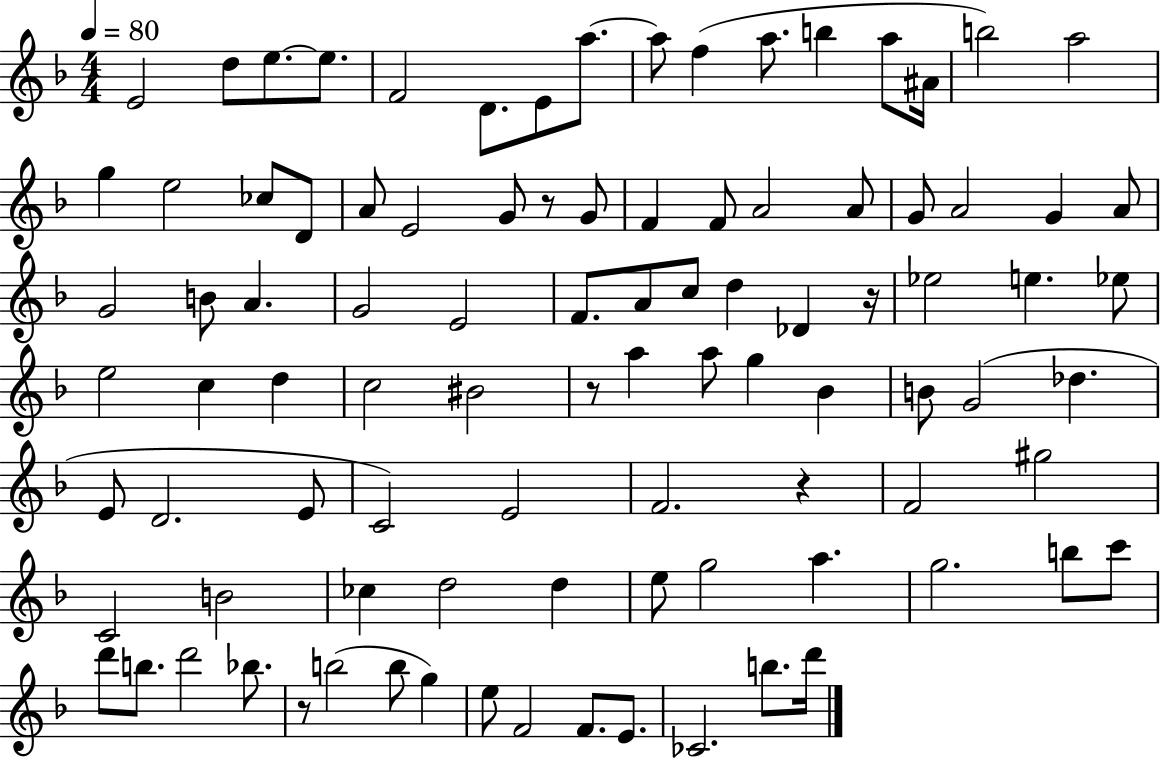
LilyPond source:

{
  \clef treble
  \numericTimeSignature
  \time 4/4
  \key f \major
  \tempo 4 = 80
  e'2 d''8 e''8.~ e''8. | f'2 d'8. e'8 a''8.~ | a''8 f''4( a''8. b''4 a''8 ais'16 | b''2) a''2 | \break g''4 e''2 ces''8 d'8 | a'8 e'2 g'8 r8 g'8 | f'4 f'8 a'2 a'8 | g'8 a'2 g'4 a'8 | \break g'2 b'8 a'4. | g'2 e'2 | f'8. a'8 c''8 d''4 des'4 r16 | ees''2 e''4. ees''8 | \break e''2 c''4 d''4 | c''2 bis'2 | r8 a''4 a''8 g''4 bes'4 | b'8 g'2( des''4. | \break e'8 d'2. e'8 | c'2) e'2 | f'2. r4 | f'2 gis''2 | \break c'2 b'2 | ces''4 d''2 d''4 | e''8 g''2 a''4. | g''2. b''8 c'''8 | \break d'''8 b''8. d'''2 bes''8. | r8 b''2( b''8 g''4) | e''8 f'2 f'8. e'8. | ces'2. b''8. d'''16 | \break \bar "|."
}